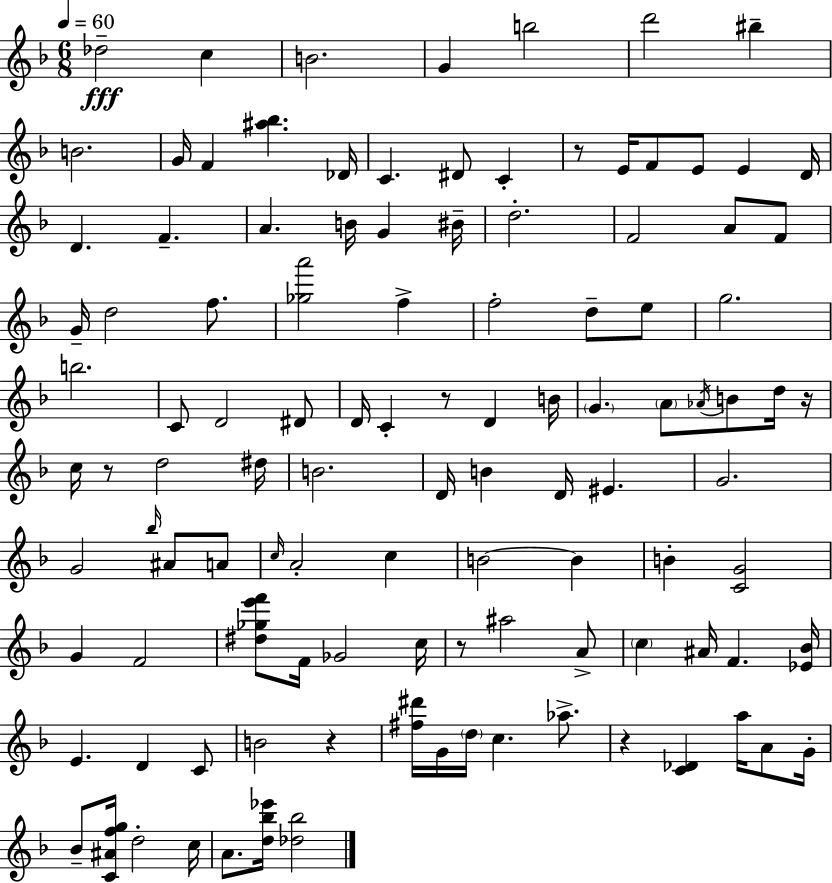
{
  \clef treble
  \numericTimeSignature
  \time 6/8
  \key f \major
  \tempo 4 = 60
  des''2--\fff c''4 | b'2. | g'4 b''2 | d'''2 bis''4-- | \break b'2. | g'16 f'4 <ais'' bes''>4. des'16 | c'4. dis'8 c'4-. | r8 e'16 f'8 e'8 e'4 d'16 | \break d'4. f'4.-- | a'4. b'16 g'4 bis'16-- | d''2.-. | f'2 a'8 f'8 | \break g'16-- d''2 f''8. | <ges'' a'''>2 f''4-> | f''2-. d''8-- e''8 | g''2. | \break b''2. | c'8 d'2 dis'8 | d'16 c'4-. r8 d'4 b'16 | \parenthesize g'4. \parenthesize a'8 \acciaccatura { aes'16 } b'8 d''16 r16 | \break c''16 r8 d''2 dis''16 | b'2. | d'16 b'4 d'16 eis'4. | g'2. | \break g'2 \grace { bes''16 } ais'8 a'8 | \grace { c''16 } a'2-. c''4 | b'2~ b'4 | b'4-. <c' g'>2 | \break g'4 f'2 | <dis'' ges'' e''' f'''>8 f'16 ges'2 c''16 | r8 ais''2 a'8-> | \parenthesize c''4 ais'16 f'4. <ees' bes'>16 | \break e'4. d'4 c'8 | b'2 r4 | <fis'' dis'''>16 g'16 \parenthesize d''16 c''4. aes''8.-> | r4 <c' des'>4 a''16 a'8 g'16-. | \break bes'8-- <c' ais' f'' g''>16 d''2-. c''16 | a'8. <d'' bes'' ees'''>16 <des'' bes''>2 | \bar "|."
}